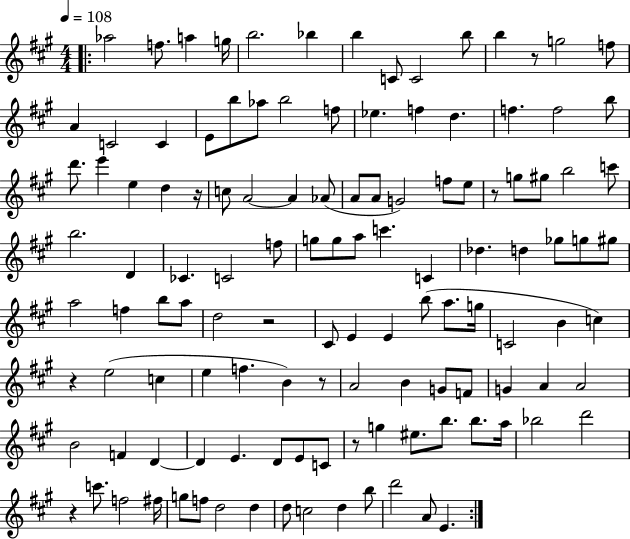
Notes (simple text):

Ab5/h F5/e. A5/q G5/s B5/h. Bb5/q B5/q C4/e C4/h B5/e B5/q R/e G5/h F5/e A4/q C4/h C4/q E4/e B5/e Ab5/e B5/h F5/e Eb5/q. F5/q D5/q. F5/q. F5/h B5/e D6/e. E6/q E5/q D5/q R/s C5/e A4/h A4/q Ab4/e A4/e A4/e G4/h F5/e E5/e R/e G5/e G#5/e B5/h C6/e B5/h. D4/q Cb4/q. C4/h F5/e G5/e G5/e A5/e C6/q. C4/q Db5/q. D5/q Gb5/e G5/e G#5/e A5/h F5/q B5/e A5/e D5/h R/h C#4/e E4/q E4/q B5/e A5/e. G5/s C4/h B4/q C5/q R/q E5/h C5/q E5/q F5/q. B4/q R/e A4/h B4/q G4/e F4/e G4/q A4/q A4/h B4/h F4/q D4/q D4/q E4/q. D4/e E4/e C4/e R/e G5/q E#5/e. B5/e. B5/e. A5/s Bb5/h D6/h R/q C6/e. F5/h F#5/s G5/e F5/e D5/h D5/q D5/e C5/h D5/q B5/e D6/h A4/e E4/q.